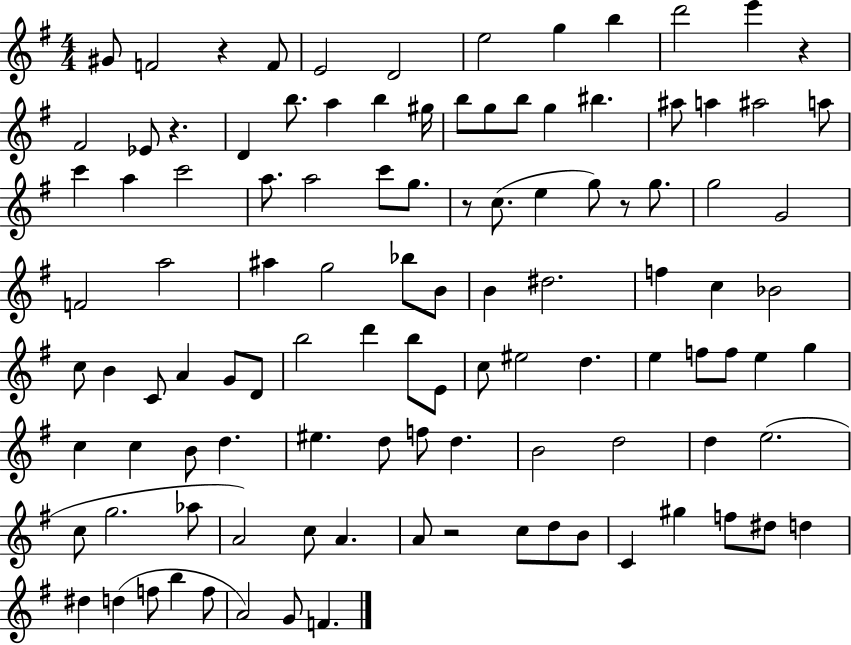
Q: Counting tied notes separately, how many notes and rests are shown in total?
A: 109